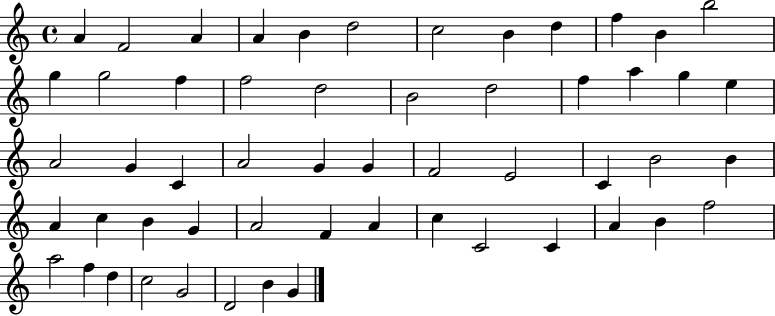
{
  \clef treble
  \time 4/4
  \defaultTimeSignature
  \key c \major
  a'4 f'2 a'4 | a'4 b'4 d''2 | c''2 b'4 d''4 | f''4 b'4 b''2 | \break g''4 g''2 f''4 | f''2 d''2 | b'2 d''2 | f''4 a''4 g''4 e''4 | \break a'2 g'4 c'4 | a'2 g'4 g'4 | f'2 e'2 | c'4 b'2 b'4 | \break a'4 c''4 b'4 g'4 | a'2 f'4 a'4 | c''4 c'2 c'4 | a'4 b'4 f''2 | \break a''2 f''4 d''4 | c''2 g'2 | d'2 b'4 g'4 | \bar "|."
}